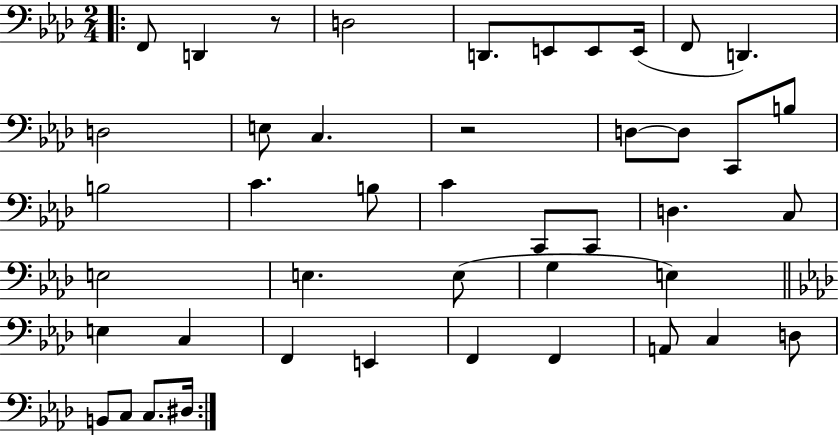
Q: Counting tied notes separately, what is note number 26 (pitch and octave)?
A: E3